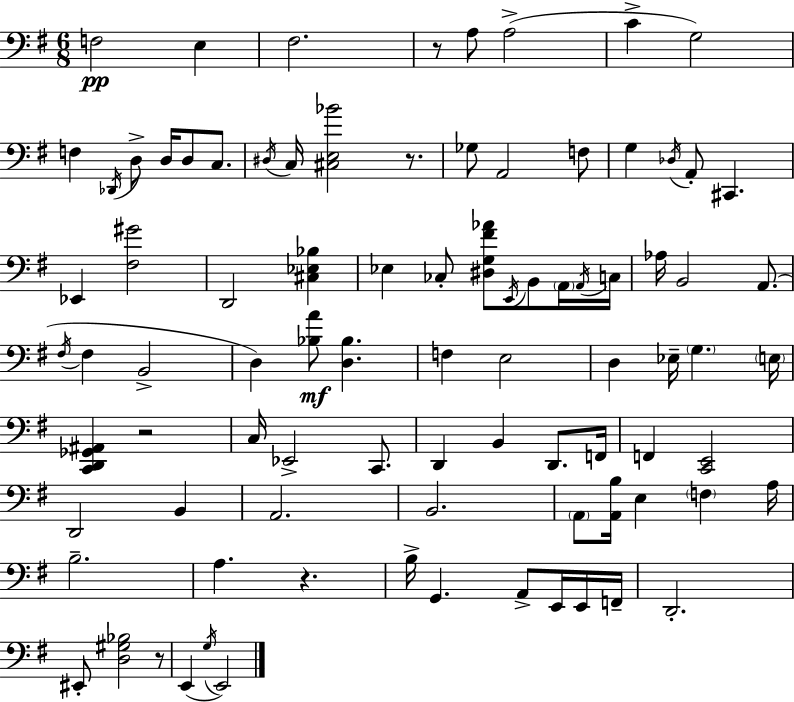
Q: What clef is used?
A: bass